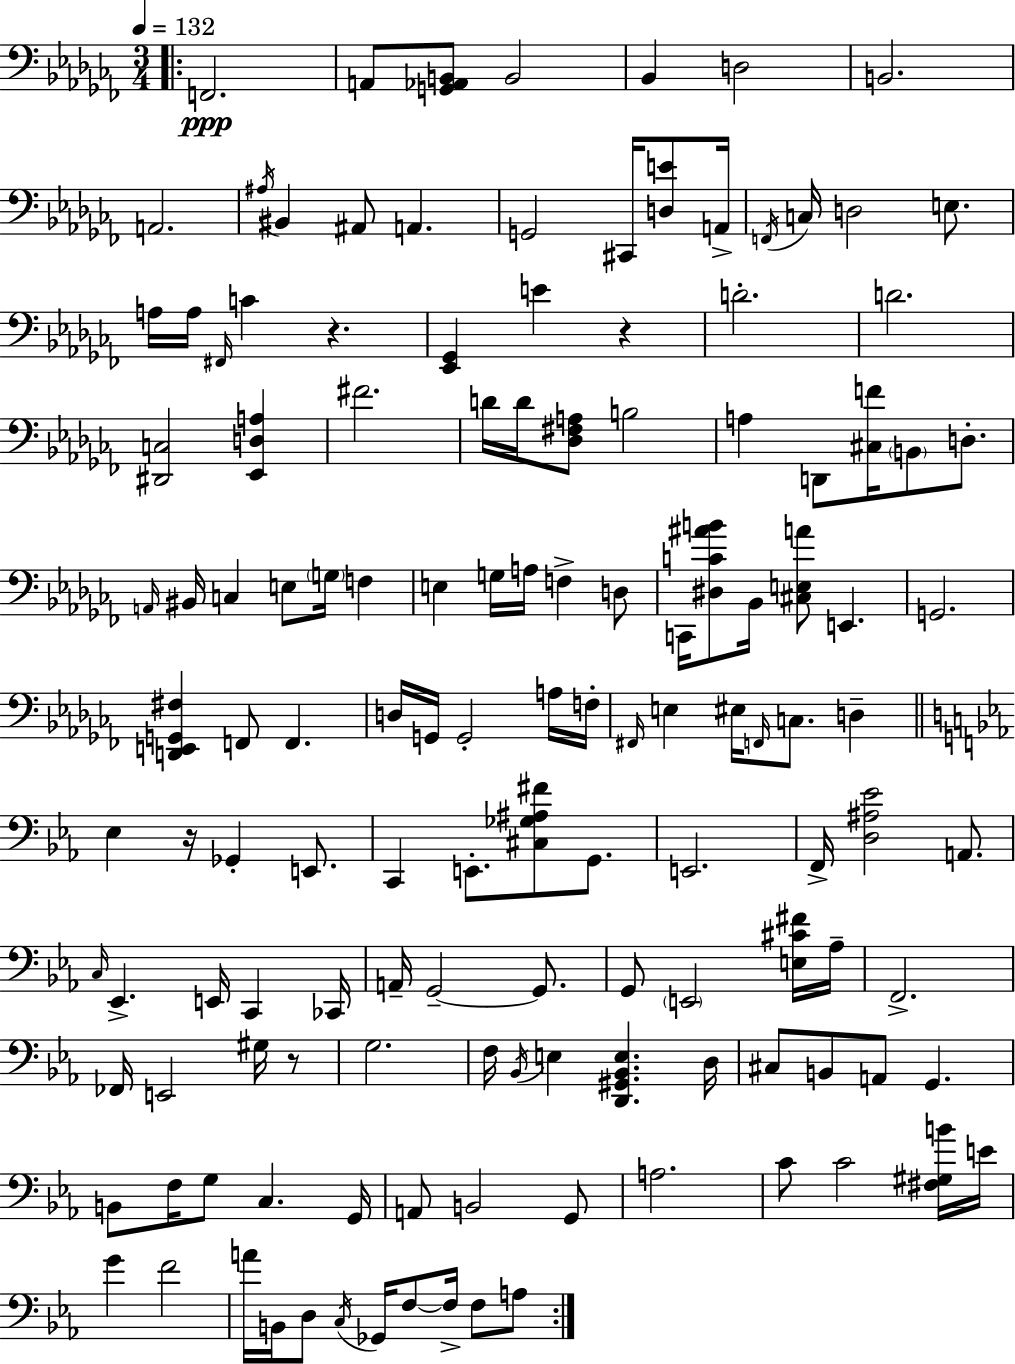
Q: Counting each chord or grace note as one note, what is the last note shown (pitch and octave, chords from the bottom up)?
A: A3